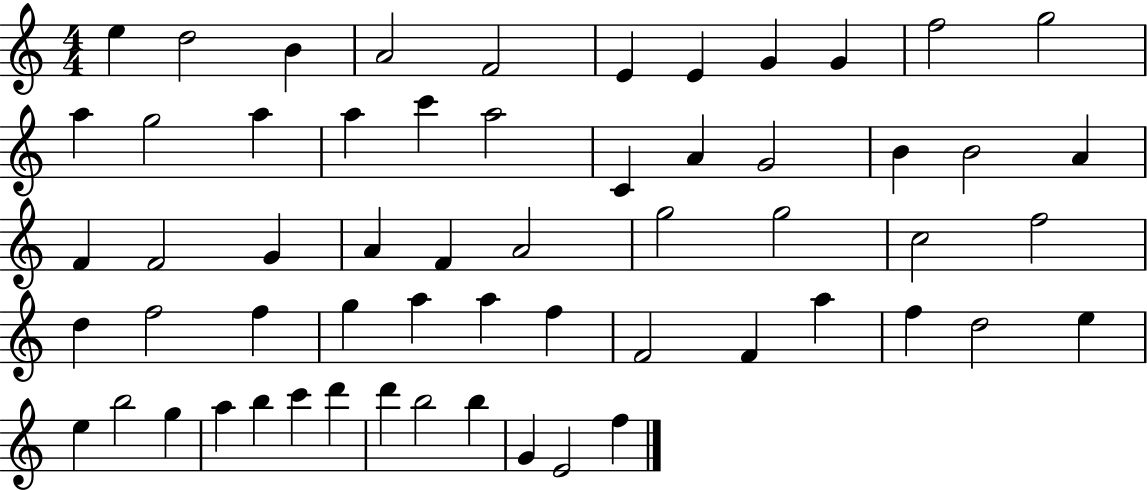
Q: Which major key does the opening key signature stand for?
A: C major